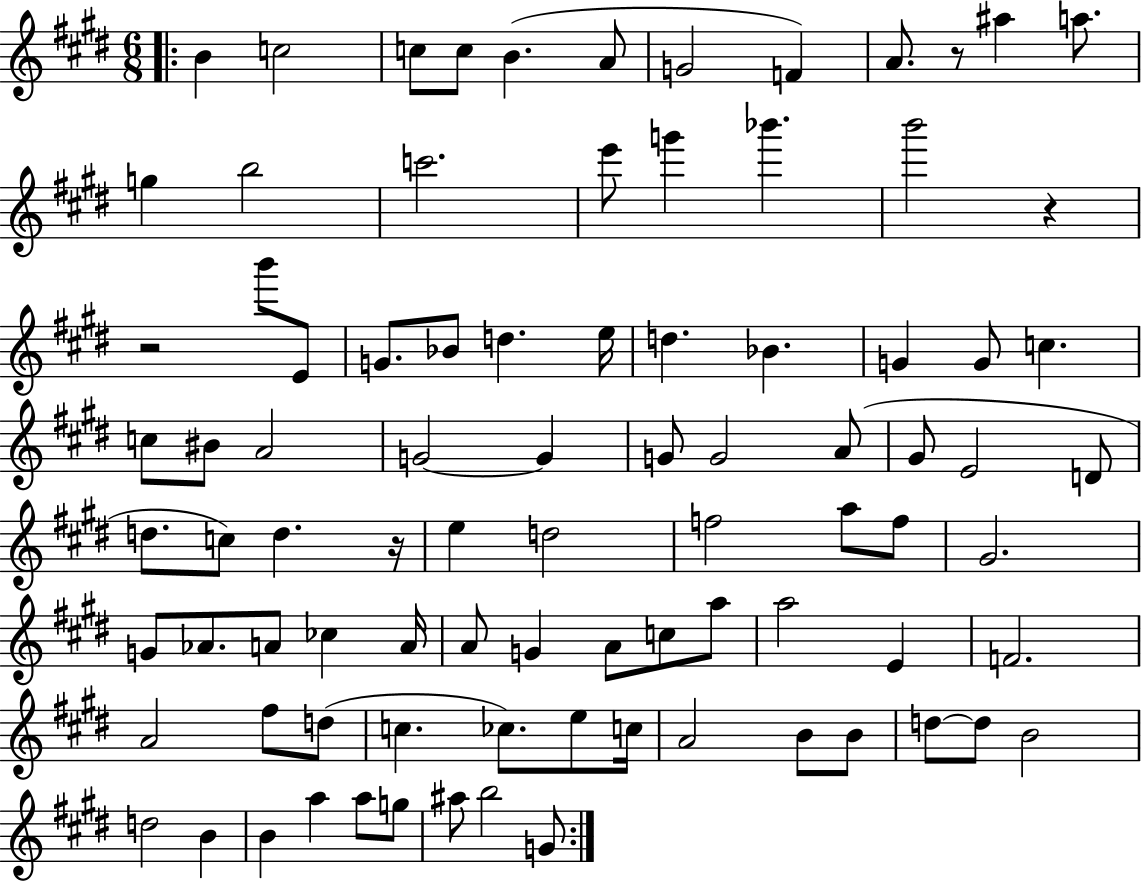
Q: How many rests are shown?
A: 4